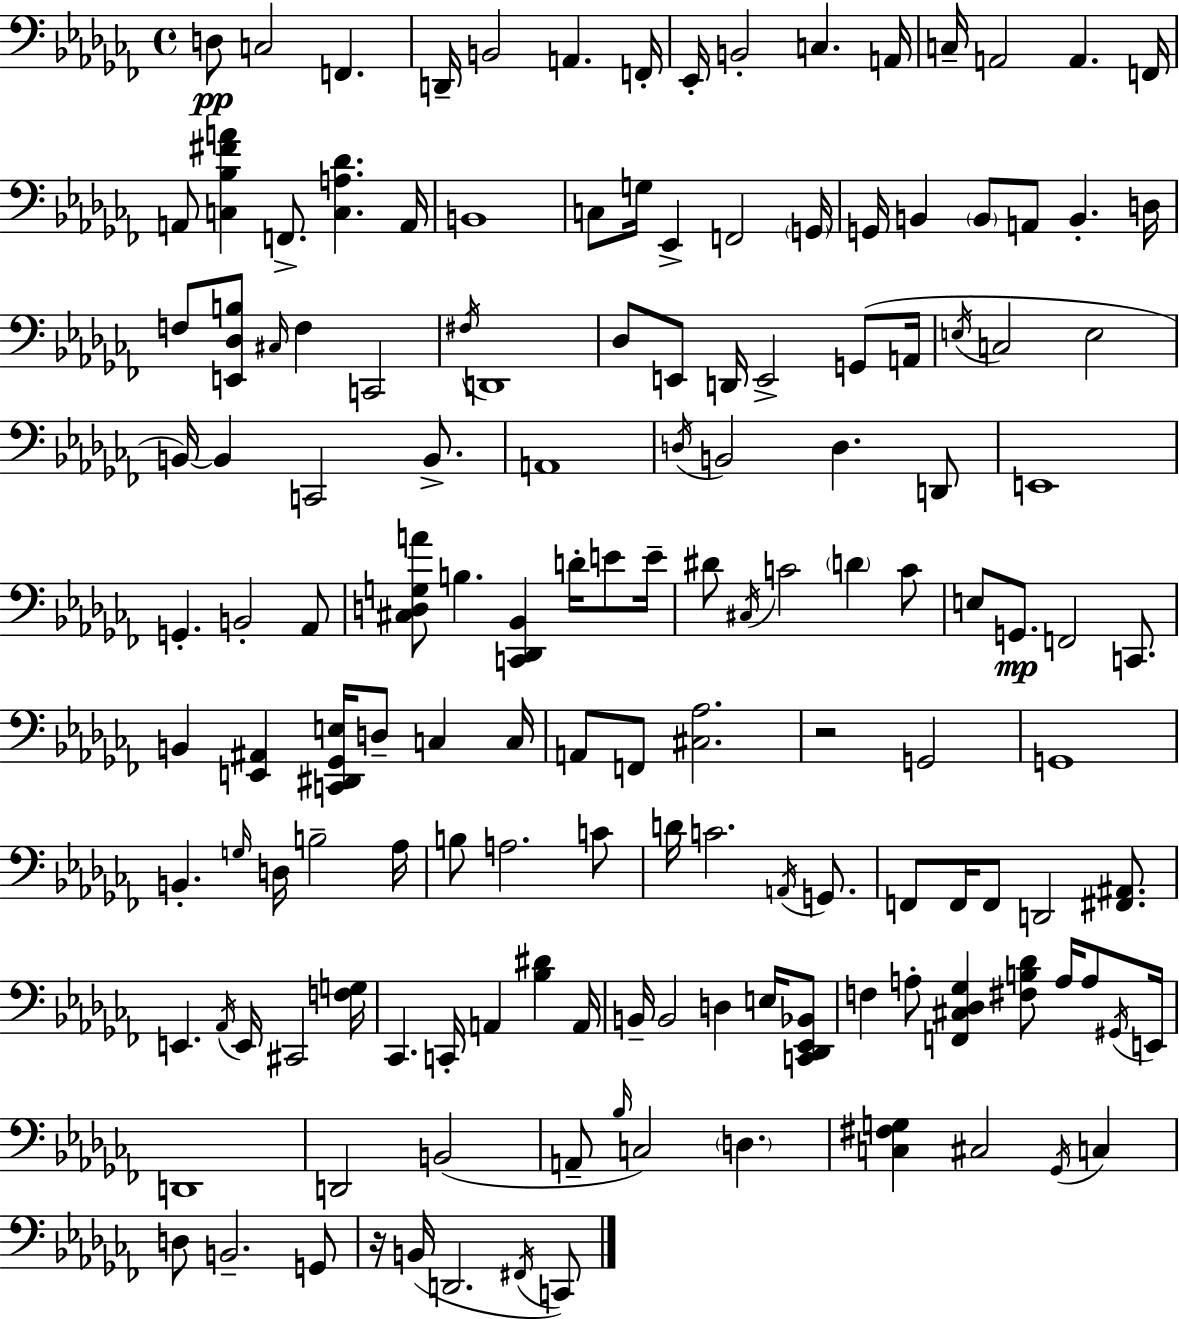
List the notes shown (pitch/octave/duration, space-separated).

D3/e C3/h F2/q. D2/s B2/h A2/q. F2/s Eb2/s B2/h C3/q. A2/s C3/s A2/h A2/q. F2/s A2/e [C3,Bb3,F#4,A4]/q F2/e. [C3,A3,Db4]/q. A2/s B2/w C3/e G3/s Eb2/q F2/h G2/s G2/s B2/q B2/e A2/e B2/q. D3/s F3/e [E2,Db3,B3]/e {C#3/s} F3/q C2/h {F#3/s} D2/w Db3/e E2/e D2/s E2/h G2/e A2/s {E3/s} C3/h E3/h B2/s B2/q C2/h B2/e. A2/w {D3/s} B2/h D3/q. D2/e E2/w G2/q. B2/h Ab2/e [C#3,D3,G3,A4]/e B3/q. [C2,Db2,Bb2]/q D4/s E4/e E4/s D#4/e {C#3/s} C4/h D4/q C4/e E3/e G2/e. F2/h C2/e. B2/q [E2,A#2]/q [C2,D#2,Gb2,E3]/s D3/e C3/q C3/s A2/e F2/e [C#3,Ab3]/h. R/h G2/h G2/w B2/q. {G3/s} D3/s B3/h Ab3/s B3/e A3/h. C4/e D4/s C4/h. {A2/s} G2/e. F2/e F2/s F2/e D2/h [F#2,A#2]/e. E2/q. {Ab2/s} E2/s C#2/h [F3,G3]/s Cb2/q. C2/s A2/q [Bb3,D#4]/q A2/s B2/s B2/h D3/q E3/s [C2,Db2,Eb2,Bb2]/e F3/q A3/e [F2,C#3,Db3,Gb3]/q [F#3,B3,Db4]/e A3/s A3/e {G#2/s} E2/s D2/w D2/h B2/h A2/e {Bb3/s} C3/h D3/q. [C3,F#3,G3]/q C#3/h {Gb2/s} C3/q D3/e B2/h. G2/e R/s B2/s D2/h. {F#2/s} C2/e